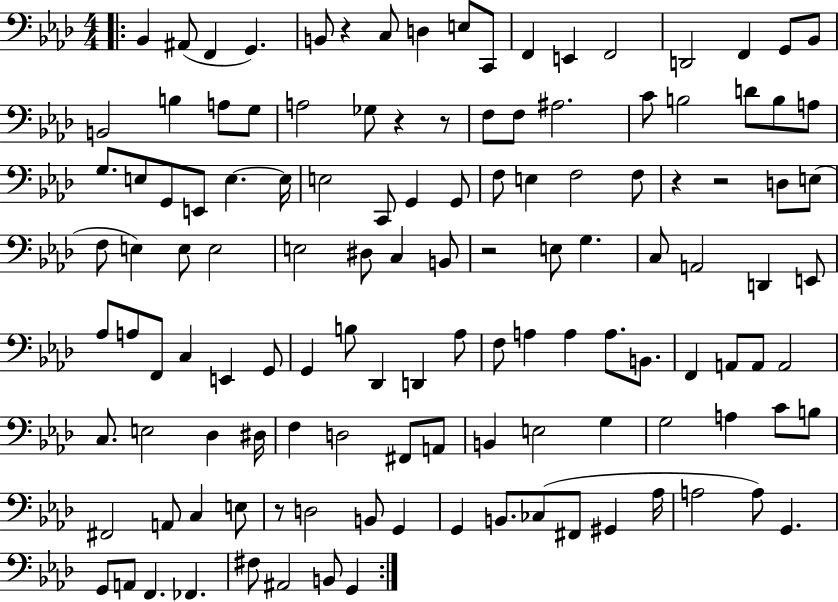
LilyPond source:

{
  \clef bass
  \numericTimeSignature
  \time 4/4
  \key aes \major
  \repeat volta 2 { \bar ".|:" bes,4 ais,8( f,4 g,4.) | b,8 r4 c8 d4 e8 c,8 | f,4 e,4 f,2 | d,2 f,4 g,8 bes,8 | \break b,2 b4 a8 g8 | a2 ges8 r4 r8 | f8 f8 ais2. | c'8 b2 d'8 b8 a8 | \break g8. e8 g,8 e,8 e4.~ e16 | e2 c,8 g,4 g,8 | f8 e4 f2 f8 | r4 r2 d8 e8( | \break f8 e4) e8 e2 | e2 dis8 c4 b,8 | r2 e8 g4. | c8 a,2 d,4 e,8 | \break aes8 a8 f,8 c4 e,4 g,8 | g,4 b8 des,4 d,4 aes8 | f8 a4 a4 a8. b,8. | f,4 a,8 a,8 a,2 | \break c8. e2 des4 dis16 | f4 d2 fis,8 a,8 | b,4 e2 g4 | g2 a4 c'8 b8 | \break fis,2 a,8 c4 e8 | r8 d2 b,8 g,4 | g,4 b,8. ces8( fis,8 gis,4 aes16 | a2 a8) g,4. | \break g,8 a,8 f,4. fes,4. | fis8 ais,2 b,8 g,4 | }
}